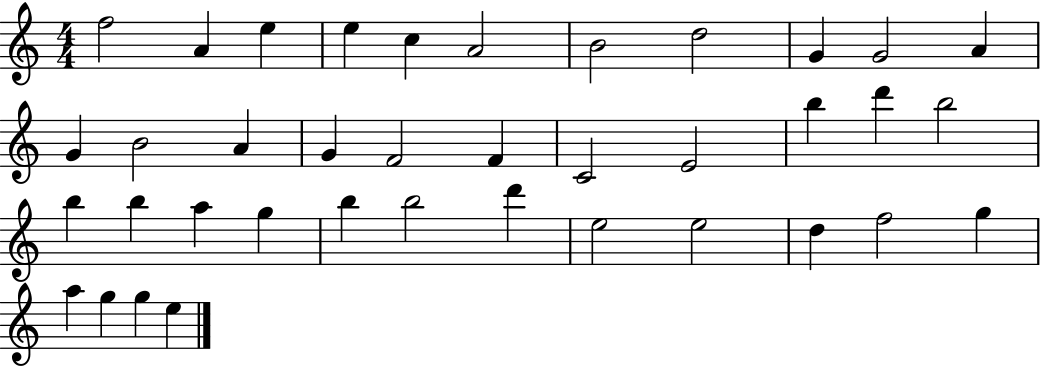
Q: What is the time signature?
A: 4/4